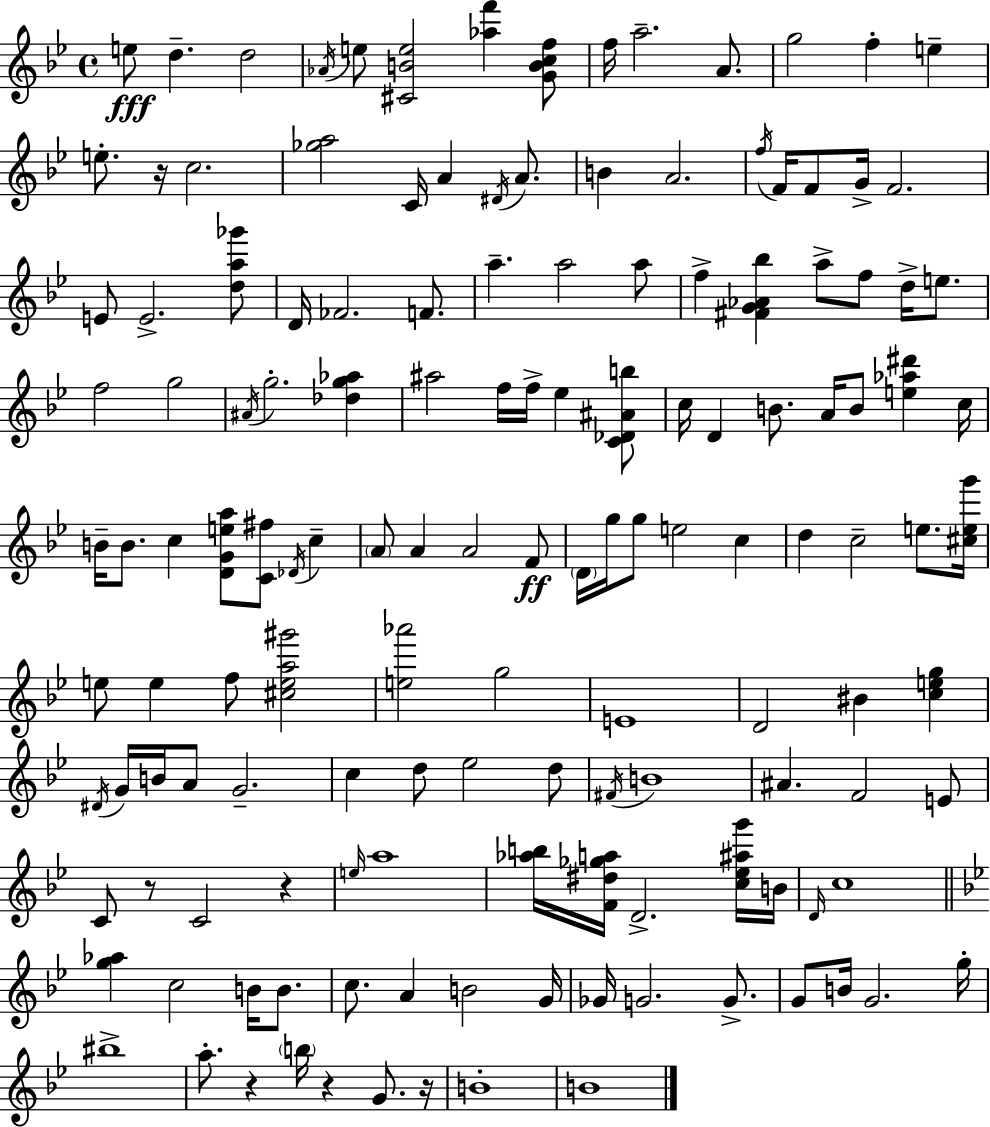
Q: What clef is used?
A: treble